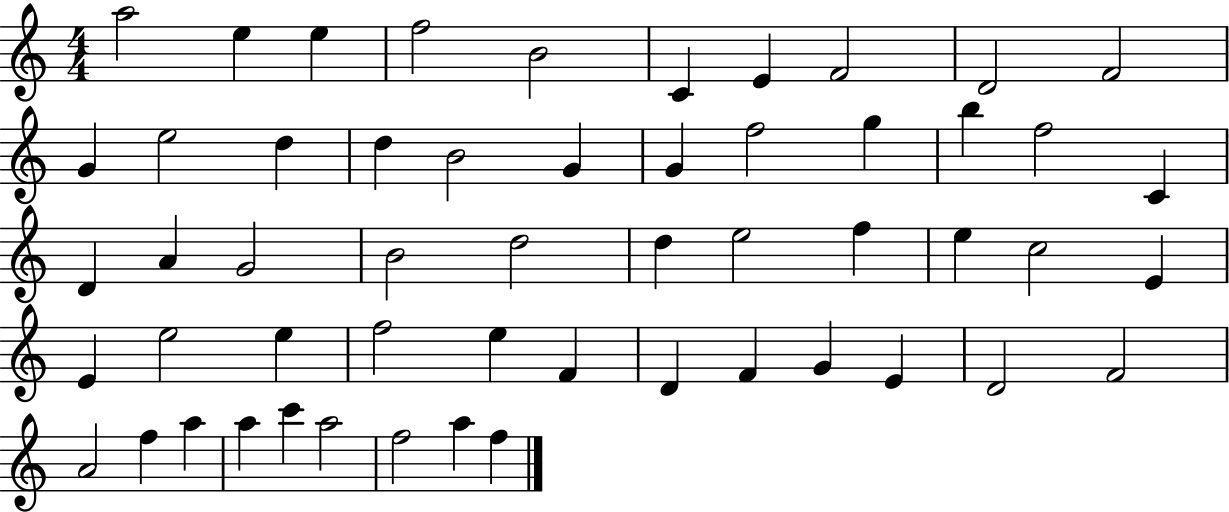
{
  \clef treble
  \numericTimeSignature
  \time 4/4
  \key c \major
  a''2 e''4 e''4 | f''2 b'2 | c'4 e'4 f'2 | d'2 f'2 | \break g'4 e''2 d''4 | d''4 b'2 g'4 | g'4 f''2 g''4 | b''4 f''2 c'4 | \break d'4 a'4 g'2 | b'2 d''2 | d''4 e''2 f''4 | e''4 c''2 e'4 | \break e'4 e''2 e''4 | f''2 e''4 f'4 | d'4 f'4 g'4 e'4 | d'2 f'2 | \break a'2 f''4 a''4 | a''4 c'''4 a''2 | f''2 a''4 f''4 | \bar "|."
}